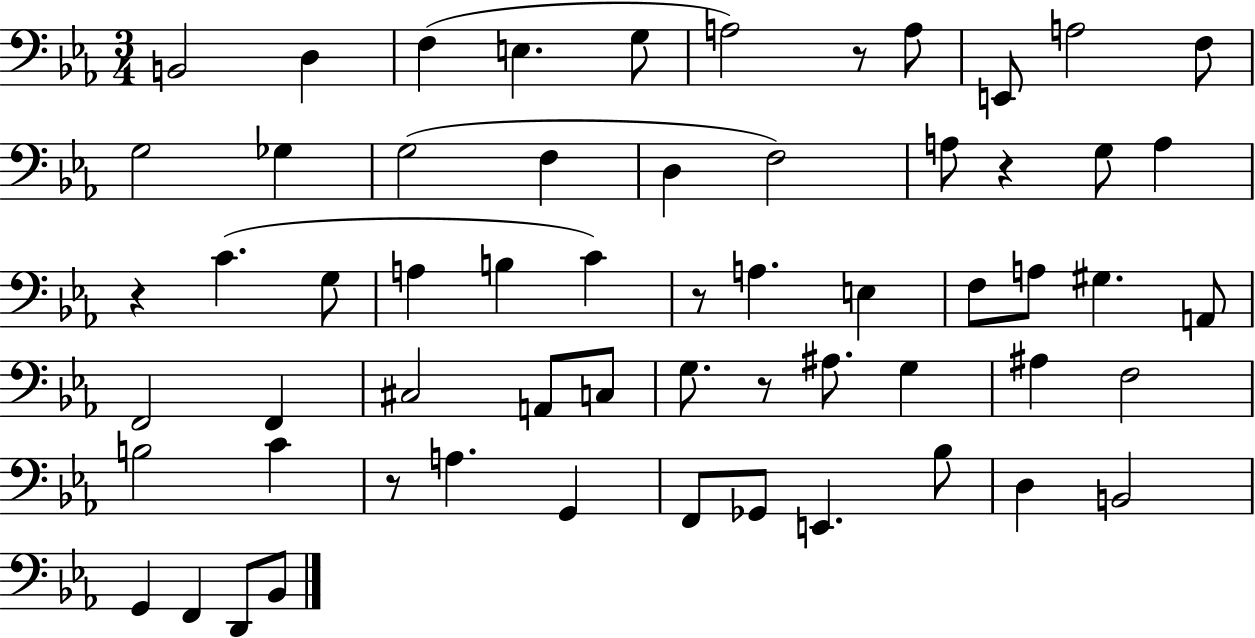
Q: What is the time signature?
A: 3/4